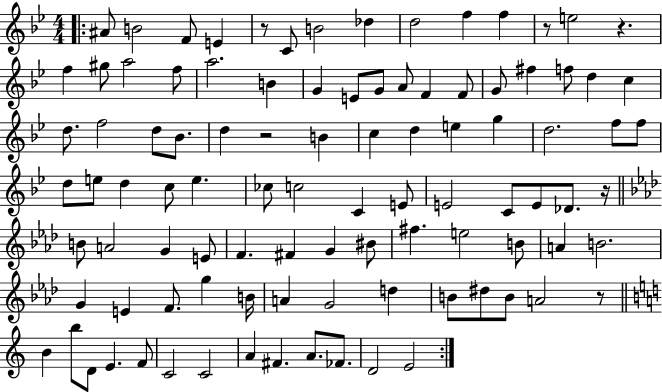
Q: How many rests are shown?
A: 6